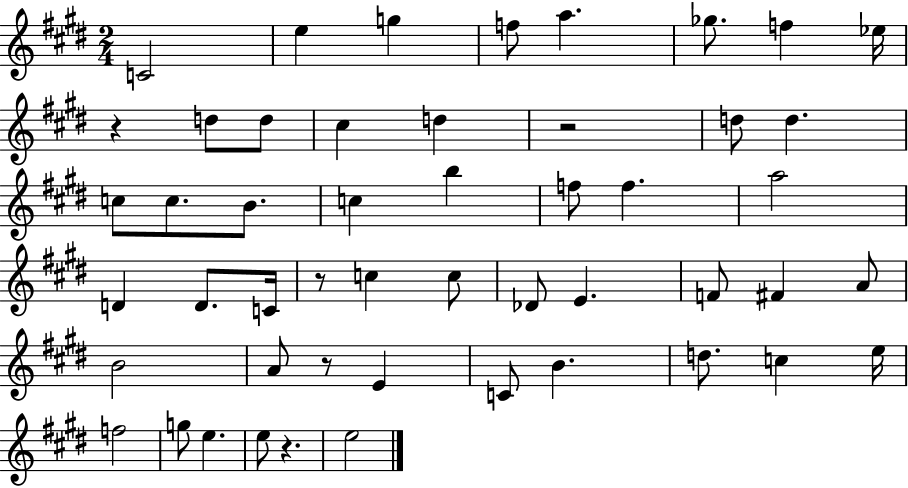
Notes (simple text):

C4/h E5/q G5/q F5/e A5/q. Gb5/e. F5/q Eb5/s R/q D5/e D5/e C#5/q D5/q R/h D5/e D5/q. C5/e C5/e. B4/e. C5/q B5/q F5/e F5/q. A5/h D4/q D4/e. C4/s R/e C5/q C5/e Db4/e E4/q. F4/e F#4/q A4/e B4/h A4/e R/e E4/q C4/e B4/q. D5/e. C5/q E5/s F5/h G5/e E5/q. E5/e R/q. E5/h